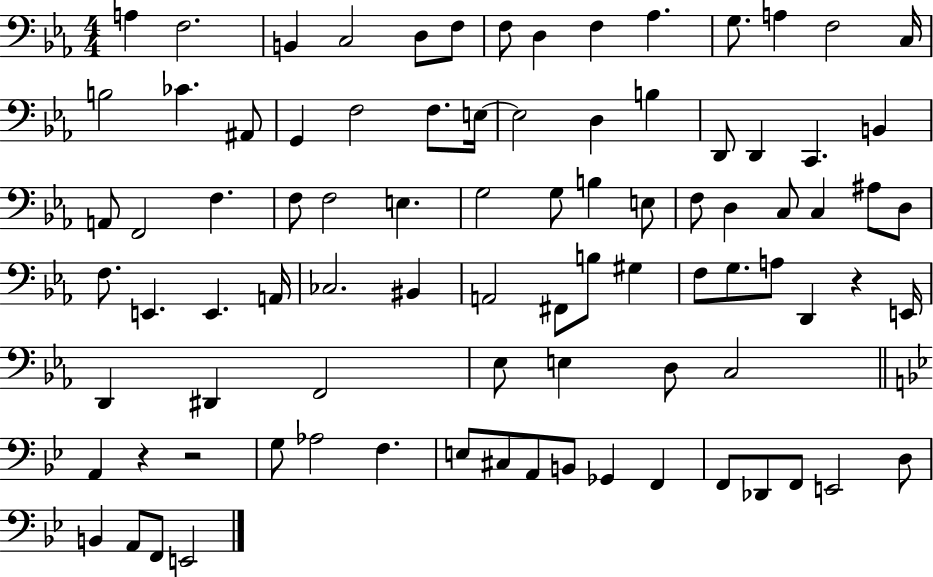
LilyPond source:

{
  \clef bass
  \numericTimeSignature
  \time 4/4
  \key ees \major
  a4 f2. | b,4 c2 d8 f8 | f8 d4 f4 aes4. | g8. a4 f2 c16 | \break b2 ces'4. ais,8 | g,4 f2 f8. e16~ | e2 d4 b4 | d,8 d,4 c,4. b,4 | \break a,8 f,2 f4. | f8 f2 e4. | g2 g8 b4 e8 | f8 d4 c8 c4 ais8 d8 | \break f8. e,4. e,4. a,16 | ces2. bis,4 | a,2 fis,8 b8 gis4 | f8 g8. a8 d,4 r4 e,16 | \break d,4 dis,4 f,2 | ees8 e4 d8 c2 | \bar "||" \break \key bes \major a,4 r4 r2 | g8 aes2 f4. | e8 cis8 a,8 b,8 ges,4 f,4 | f,8 des,8 f,8 e,2 d8 | \break b,4 a,8 f,8 e,2 | \bar "|."
}